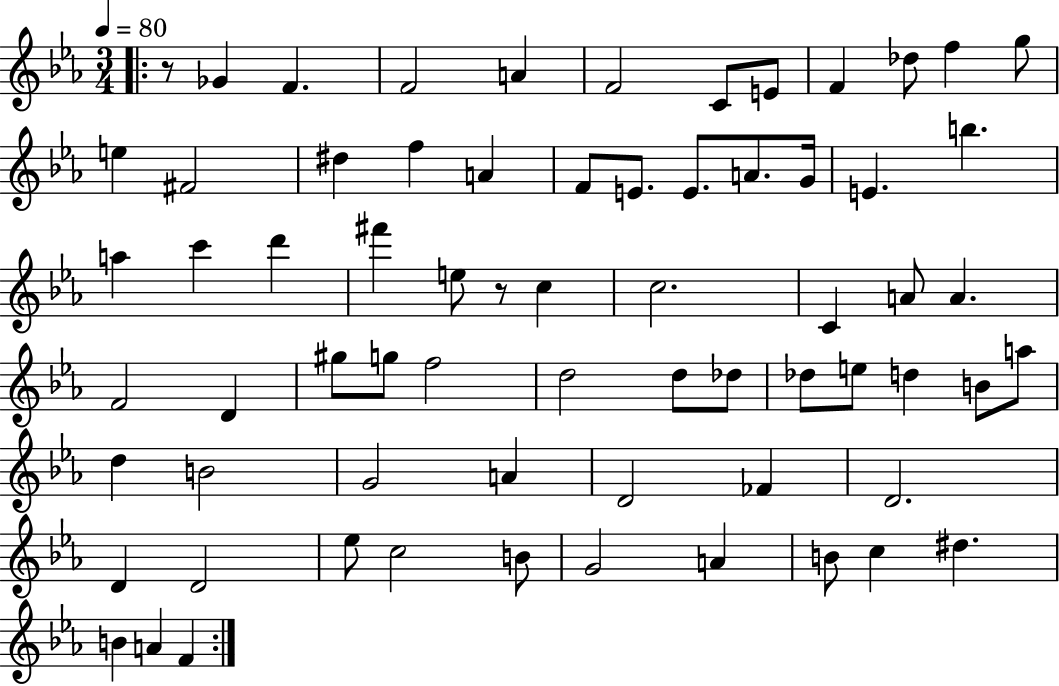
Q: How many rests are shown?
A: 2